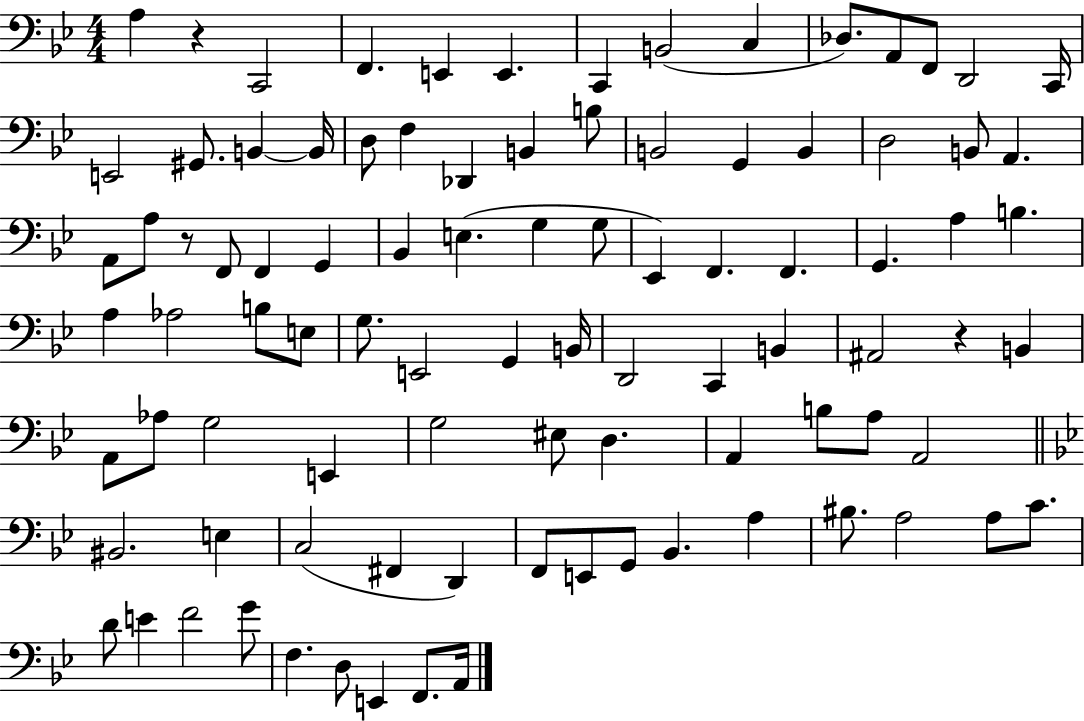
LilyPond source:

{
  \clef bass
  \numericTimeSignature
  \time 4/4
  \key bes \major
  a4 r4 c,2 | f,4. e,4 e,4. | c,4 b,2( c4 | des8.) a,8 f,8 d,2 c,16 | \break e,2 gis,8. b,4~ b,16 | d8 f4 des,4 b,4 b8 | b,2 g,4 b,4 | d2 b,8 a,4. | \break a,8 a8 r8 f,8 f,4 g,4 | bes,4 e4.( g4 g8 | ees,4) f,4. f,4. | g,4. a4 b4. | \break a4 aes2 b8 e8 | g8. e,2 g,4 b,16 | d,2 c,4 b,4 | ais,2 r4 b,4 | \break a,8 aes8 g2 e,4 | g2 eis8 d4. | a,4 b8 a8 a,2 | \bar "||" \break \key bes \major bis,2. e4 | c2( fis,4 d,4) | f,8 e,8 g,8 bes,4. a4 | bis8. a2 a8 c'8. | \break d'8 e'4 f'2 g'8 | f4. d8 e,4 f,8. a,16 | \bar "|."
}